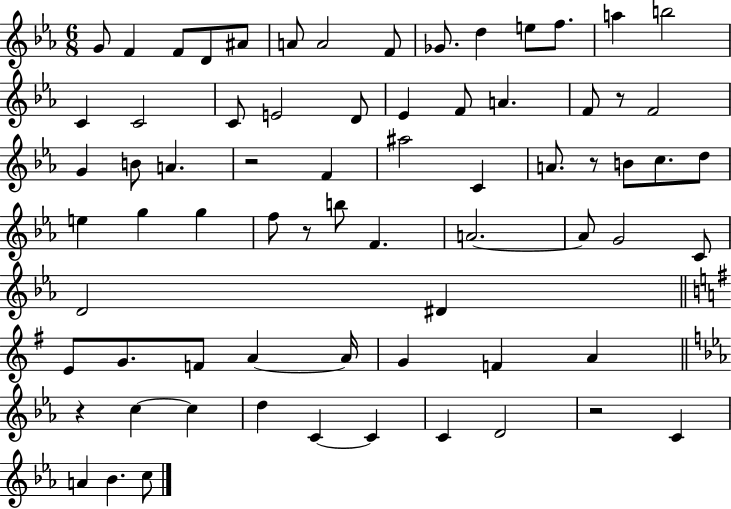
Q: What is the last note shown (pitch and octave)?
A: C5